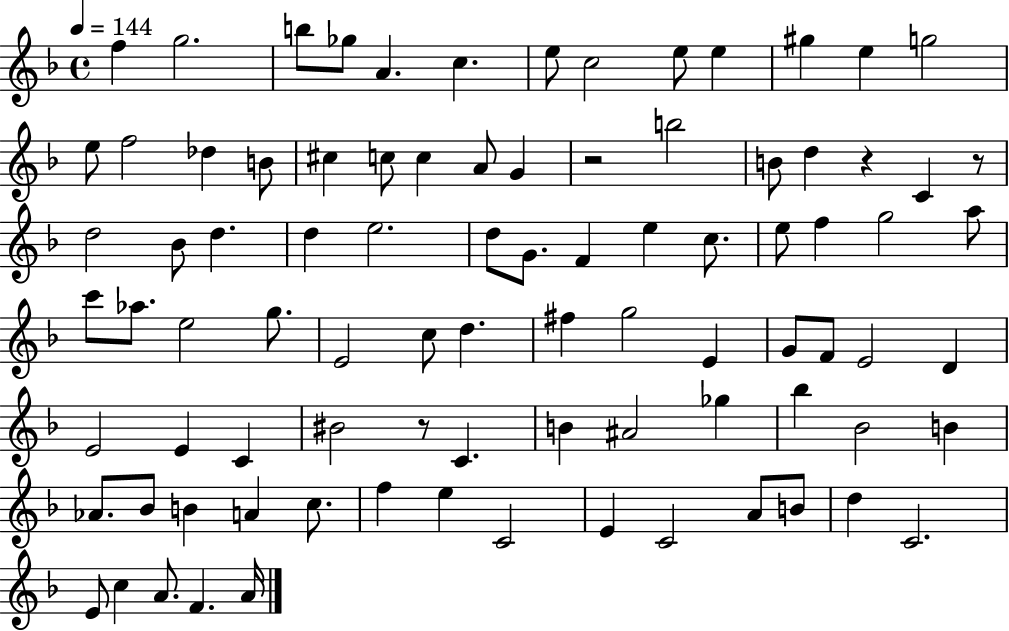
F5/q G5/h. B5/e Gb5/e A4/q. C5/q. E5/e C5/h E5/e E5/q G#5/q E5/q G5/h E5/e F5/h Db5/q B4/e C#5/q C5/e C5/q A4/e G4/q R/h B5/h B4/e D5/q R/q C4/q R/e D5/h Bb4/e D5/q. D5/q E5/h. D5/e G4/e. F4/q E5/q C5/e. E5/e F5/q G5/h A5/e C6/e Ab5/e. E5/h G5/e. E4/h C5/e D5/q. F#5/q G5/h E4/q G4/e F4/e E4/h D4/q E4/h E4/q C4/q B#4/h R/e C4/q. B4/q A#4/h Gb5/q Bb5/q Bb4/h B4/q Ab4/e. Bb4/e B4/q A4/q C5/e. F5/q E5/q C4/h E4/q C4/h A4/e B4/e D5/q C4/h. E4/e C5/q A4/e. F4/q. A4/s